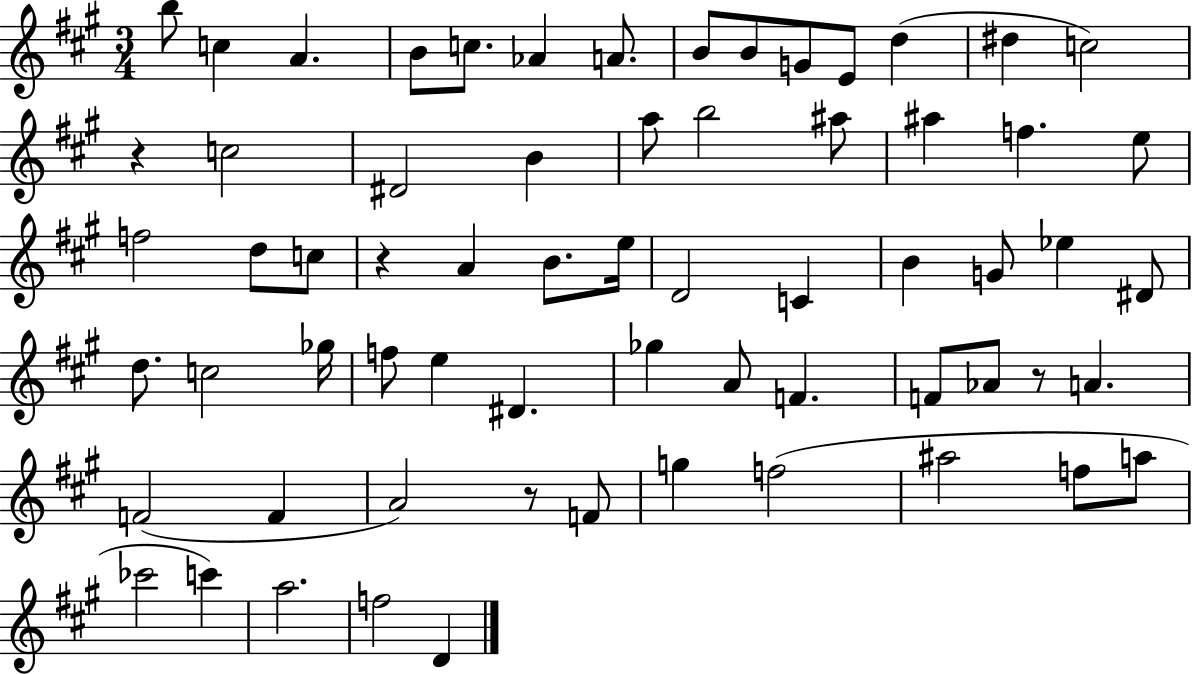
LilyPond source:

{
  \clef treble
  \numericTimeSignature
  \time 3/4
  \key a \major
  b''8 c''4 a'4. | b'8 c''8. aes'4 a'8. | b'8 b'8 g'8 e'8 d''4( | dis''4 c''2) | \break r4 c''2 | dis'2 b'4 | a''8 b''2 ais''8 | ais''4 f''4. e''8 | \break f''2 d''8 c''8 | r4 a'4 b'8. e''16 | d'2 c'4 | b'4 g'8 ees''4 dis'8 | \break d''8. c''2 ges''16 | f''8 e''4 dis'4. | ges''4 a'8 f'4. | f'8 aes'8 r8 a'4. | \break f'2( f'4 | a'2) r8 f'8 | g''4 f''2( | ais''2 f''8 a''8 | \break ces'''2 c'''4) | a''2. | f''2 d'4 | \bar "|."
}